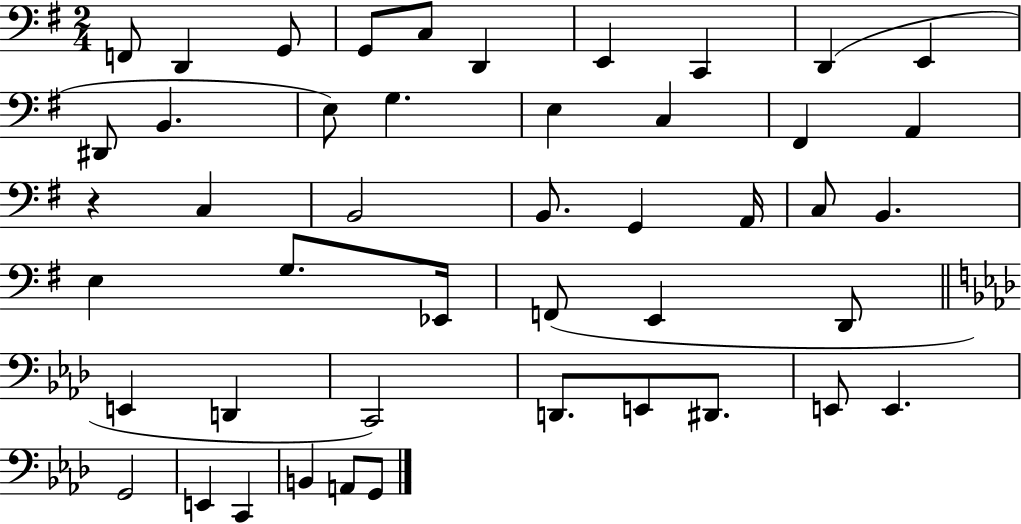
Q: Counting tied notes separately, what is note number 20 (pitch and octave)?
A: B2